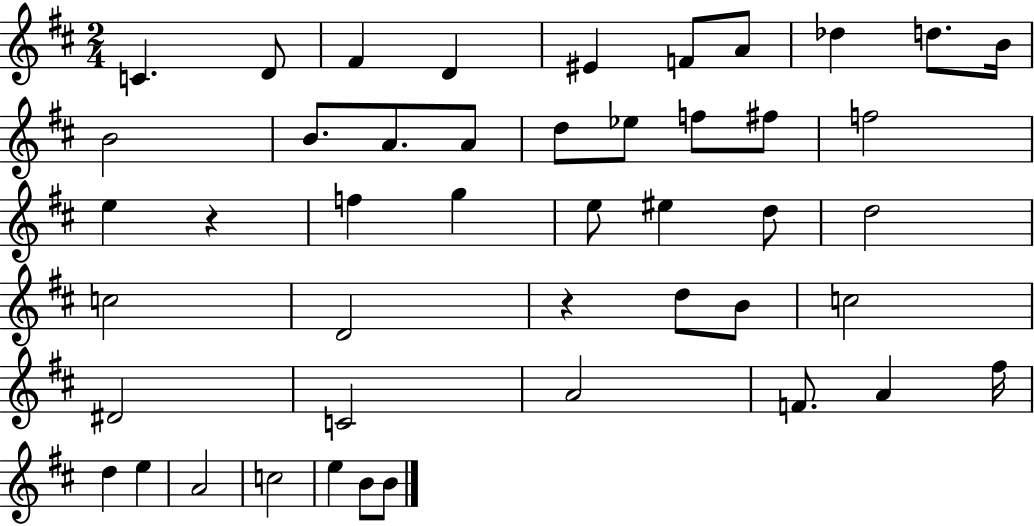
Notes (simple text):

C4/q. D4/e F#4/q D4/q E#4/q F4/e A4/e Db5/q D5/e. B4/s B4/h B4/e. A4/e. A4/e D5/e Eb5/e F5/e F#5/e F5/h E5/q R/q F5/q G5/q E5/e E#5/q D5/e D5/h C5/h D4/h R/q D5/e B4/e C5/h D#4/h C4/h A4/h F4/e. A4/q F#5/s D5/q E5/q A4/h C5/h E5/q B4/e B4/e